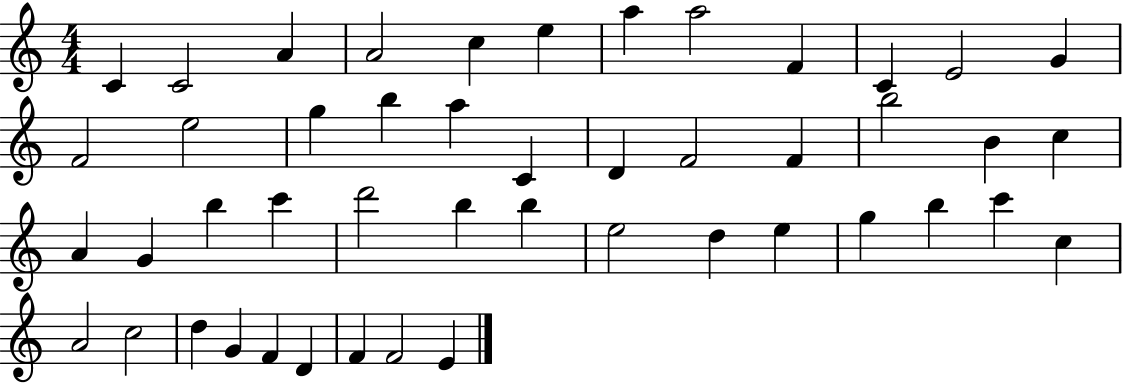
X:1
T:
M:4/4
L:1/8
K:C
C2 C4 A2 | A4 c2 e2 | a2 a4 F2 | C2 E4 G2 |
F4 e4 | g2 b2 a2 C2 | D2 F4 F2 | b4 B2 c2 |
A2 G2 b2 c'2 | d'4 b2 b2 | e4 d2 e2 | g2 b2 c'2 c2 |
A4 c4 | d2 G2 F2 D2 | F2 F4 E2 |]